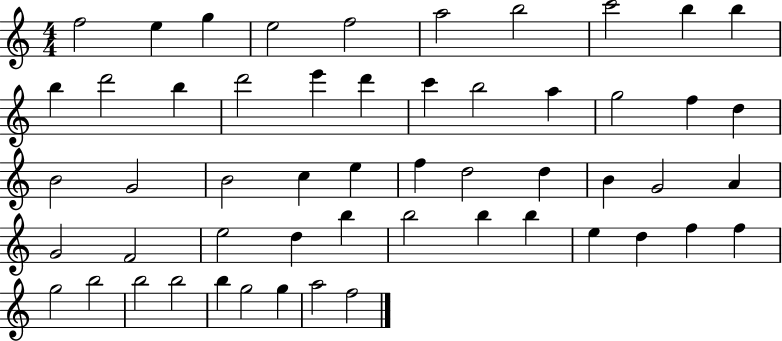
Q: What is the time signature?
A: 4/4